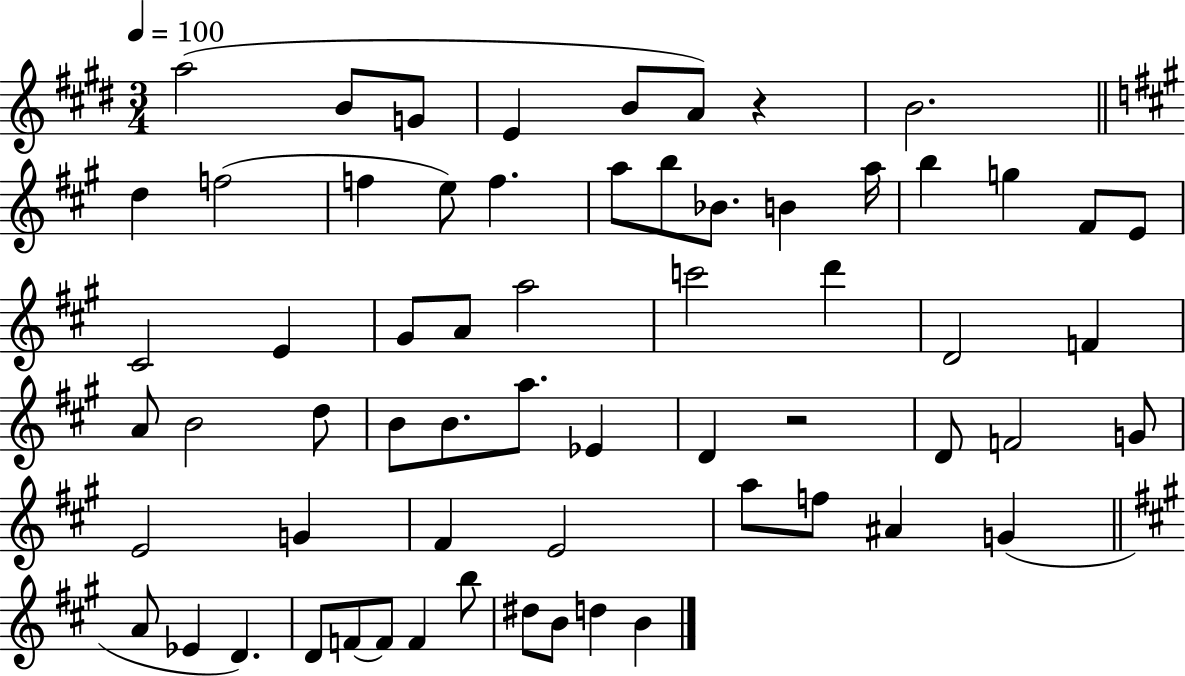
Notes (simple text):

A5/h B4/e G4/e E4/q B4/e A4/e R/q B4/h. D5/q F5/h F5/q E5/e F5/q. A5/e B5/e Bb4/e. B4/q A5/s B5/q G5/q F#4/e E4/e C#4/h E4/q G#4/e A4/e A5/h C6/h D6/q D4/h F4/q A4/e B4/h D5/e B4/e B4/e. A5/e. Eb4/q D4/q R/h D4/e F4/h G4/e E4/h G4/q F#4/q E4/h A5/e F5/e A#4/q G4/q A4/e Eb4/q D4/q. D4/e F4/e F4/e F4/q B5/e D#5/e B4/e D5/q B4/q